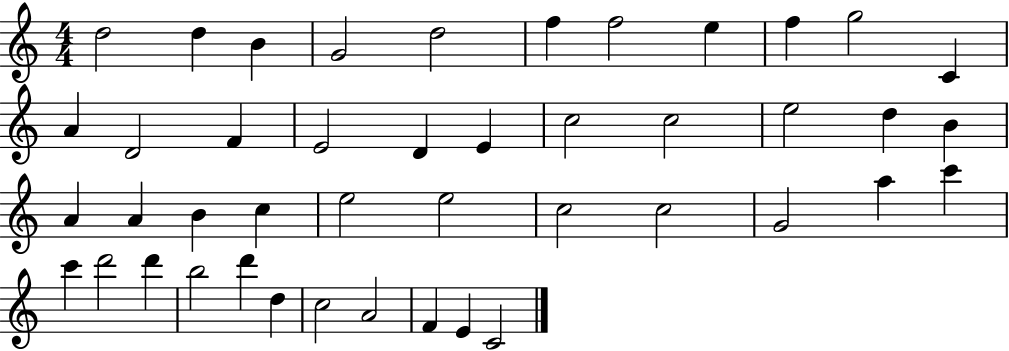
{
  \clef treble
  \numericTimeSignature
  \time 4/4
  \key c \major
  d''2 d''4 b'4 | g'2 d''2 | f''4 f''2 e''4 | f''4 g''2 c'4 | \break a'4 d'2 f'4 | e'2 d'4 e'4 | c''2 c''2 | e''2 d''4 b'4 | \break a'4 a'4 b'4 c''4 | e''2 e''2 | c''2 c''2 | g'2 a''4 c'''4 | \break c'''4 d'''2 d'''4 | b''2 d'''4 d''4 | c''2 a'2 | f'4 e'4 c'2 | \break \bar "|."
}